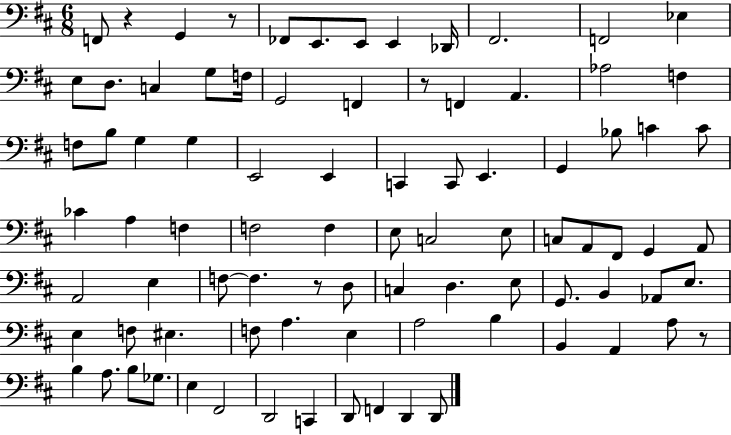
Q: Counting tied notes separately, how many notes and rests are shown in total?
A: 87